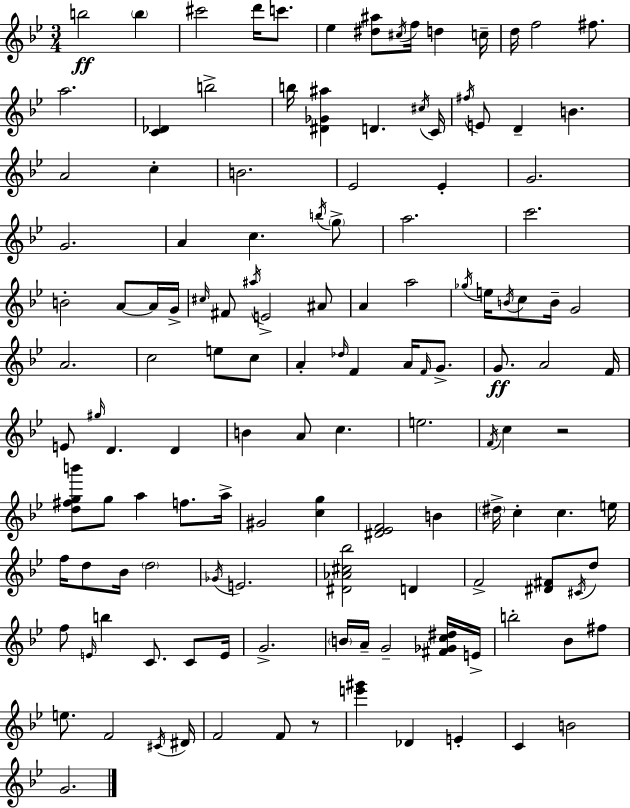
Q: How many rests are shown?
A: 2